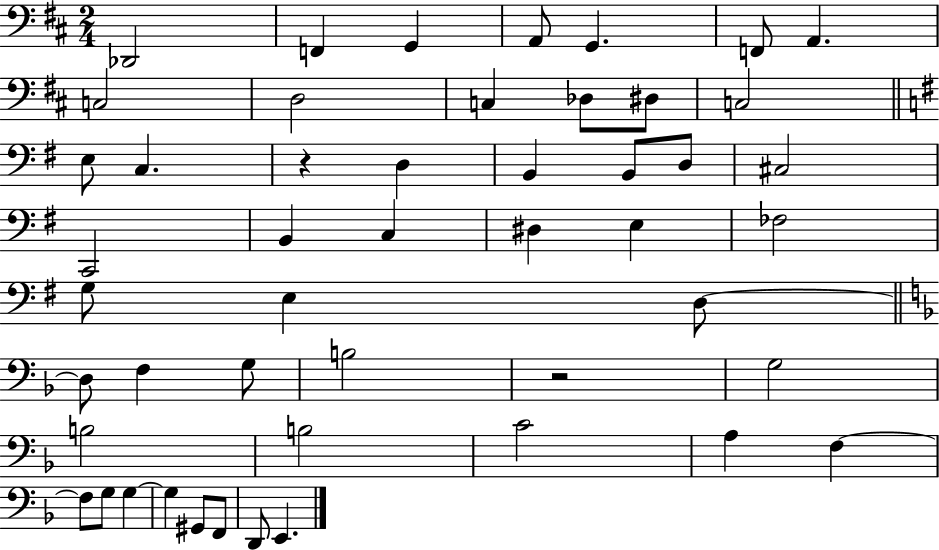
{
  \clef bass
  \numericTimeSignature
  \time 2/4
  \key d \major
  des,2 | f,4 g,4 | a,8 g,4. | f,8 a,4. | \break c2 | d2 | c4 des8 dis8 | c2 | \break \bar "||" \break \key g \major e8 c4. | r4 d4 | b,4 b,8 d8 | cis2 | \break c,2 | b,4 c4 | dis4 e4 | fes2 | \break g8 e4 d8~ | \bar "||" \break \key f \major d8 f4 g8 | b2 | r2 | g2 | \break b2 | b2 | c'2 | a4 f4~ | \break f8 g8 g4~ | g4 gis,8 f,8 | d,8 e,4. | \bar "|."
}